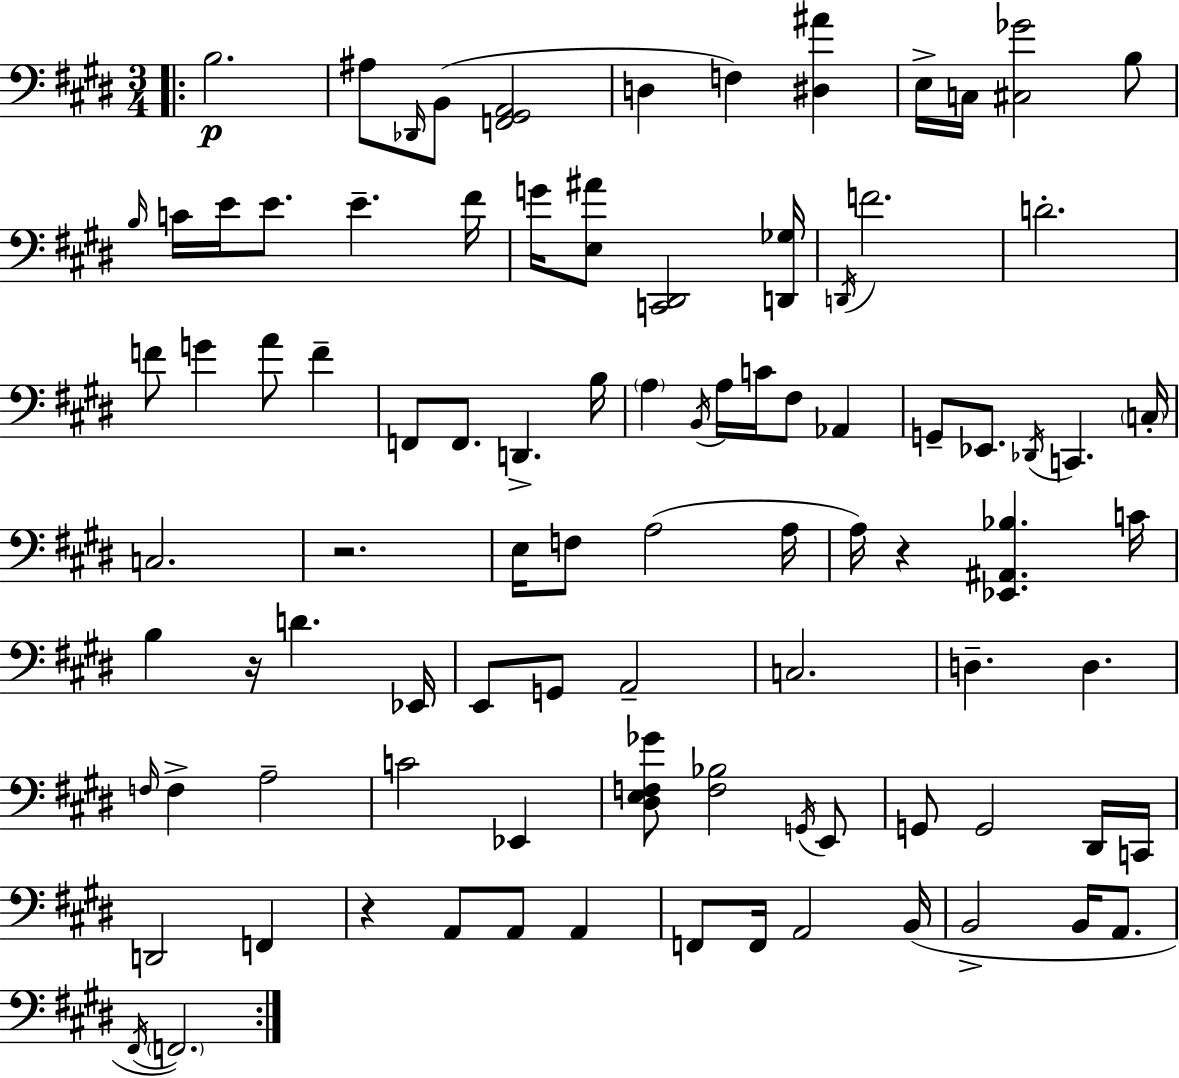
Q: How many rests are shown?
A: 4